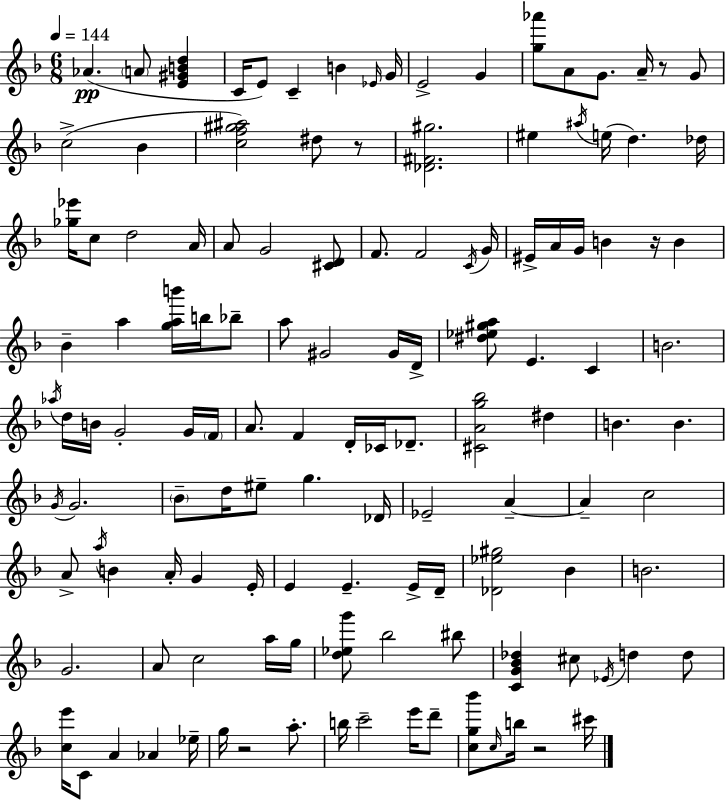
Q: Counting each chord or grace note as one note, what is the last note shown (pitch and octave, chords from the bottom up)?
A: C#6